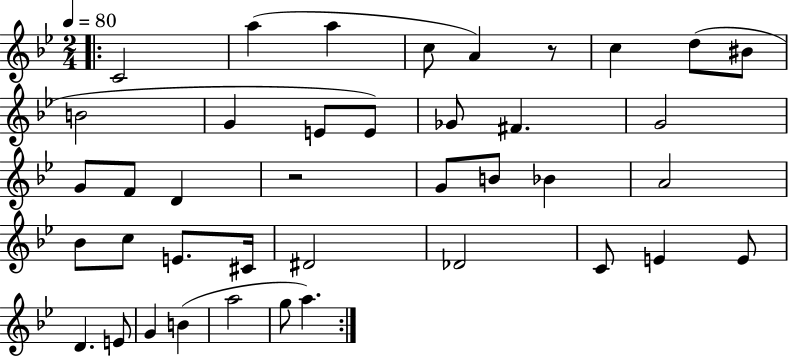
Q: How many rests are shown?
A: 2